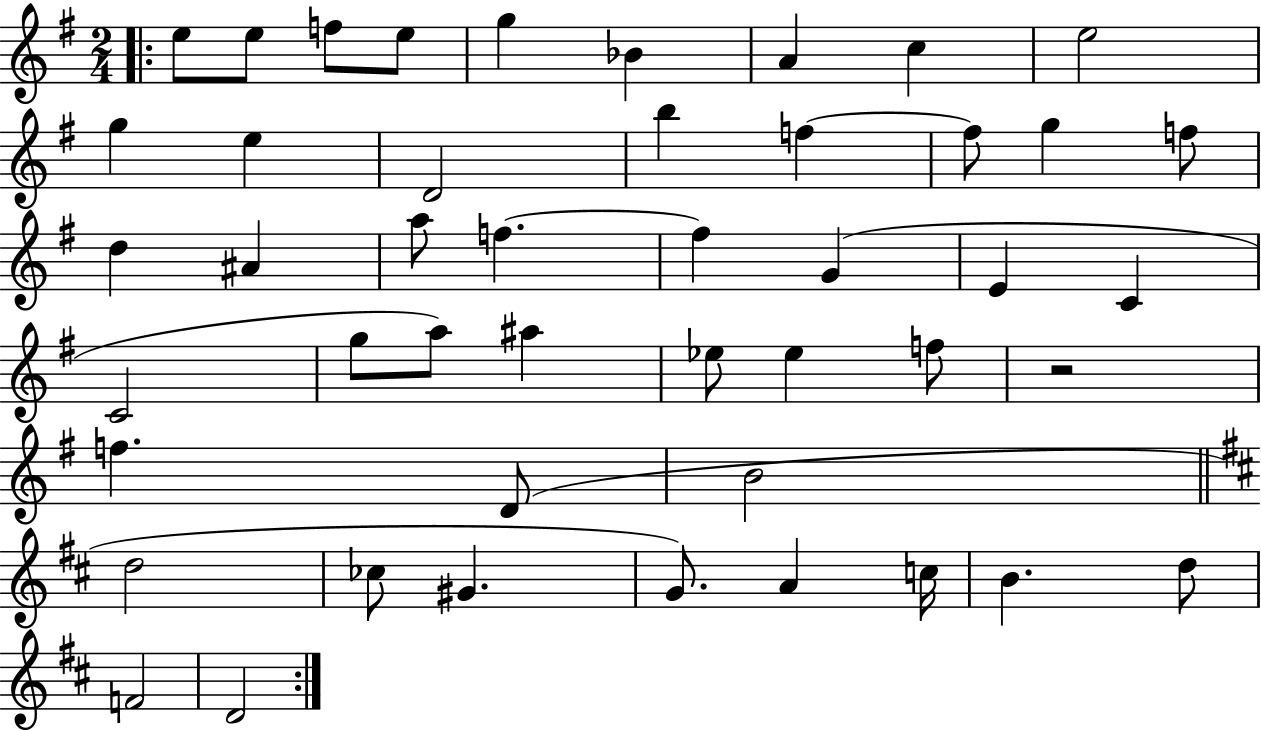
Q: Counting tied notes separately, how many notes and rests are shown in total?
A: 46